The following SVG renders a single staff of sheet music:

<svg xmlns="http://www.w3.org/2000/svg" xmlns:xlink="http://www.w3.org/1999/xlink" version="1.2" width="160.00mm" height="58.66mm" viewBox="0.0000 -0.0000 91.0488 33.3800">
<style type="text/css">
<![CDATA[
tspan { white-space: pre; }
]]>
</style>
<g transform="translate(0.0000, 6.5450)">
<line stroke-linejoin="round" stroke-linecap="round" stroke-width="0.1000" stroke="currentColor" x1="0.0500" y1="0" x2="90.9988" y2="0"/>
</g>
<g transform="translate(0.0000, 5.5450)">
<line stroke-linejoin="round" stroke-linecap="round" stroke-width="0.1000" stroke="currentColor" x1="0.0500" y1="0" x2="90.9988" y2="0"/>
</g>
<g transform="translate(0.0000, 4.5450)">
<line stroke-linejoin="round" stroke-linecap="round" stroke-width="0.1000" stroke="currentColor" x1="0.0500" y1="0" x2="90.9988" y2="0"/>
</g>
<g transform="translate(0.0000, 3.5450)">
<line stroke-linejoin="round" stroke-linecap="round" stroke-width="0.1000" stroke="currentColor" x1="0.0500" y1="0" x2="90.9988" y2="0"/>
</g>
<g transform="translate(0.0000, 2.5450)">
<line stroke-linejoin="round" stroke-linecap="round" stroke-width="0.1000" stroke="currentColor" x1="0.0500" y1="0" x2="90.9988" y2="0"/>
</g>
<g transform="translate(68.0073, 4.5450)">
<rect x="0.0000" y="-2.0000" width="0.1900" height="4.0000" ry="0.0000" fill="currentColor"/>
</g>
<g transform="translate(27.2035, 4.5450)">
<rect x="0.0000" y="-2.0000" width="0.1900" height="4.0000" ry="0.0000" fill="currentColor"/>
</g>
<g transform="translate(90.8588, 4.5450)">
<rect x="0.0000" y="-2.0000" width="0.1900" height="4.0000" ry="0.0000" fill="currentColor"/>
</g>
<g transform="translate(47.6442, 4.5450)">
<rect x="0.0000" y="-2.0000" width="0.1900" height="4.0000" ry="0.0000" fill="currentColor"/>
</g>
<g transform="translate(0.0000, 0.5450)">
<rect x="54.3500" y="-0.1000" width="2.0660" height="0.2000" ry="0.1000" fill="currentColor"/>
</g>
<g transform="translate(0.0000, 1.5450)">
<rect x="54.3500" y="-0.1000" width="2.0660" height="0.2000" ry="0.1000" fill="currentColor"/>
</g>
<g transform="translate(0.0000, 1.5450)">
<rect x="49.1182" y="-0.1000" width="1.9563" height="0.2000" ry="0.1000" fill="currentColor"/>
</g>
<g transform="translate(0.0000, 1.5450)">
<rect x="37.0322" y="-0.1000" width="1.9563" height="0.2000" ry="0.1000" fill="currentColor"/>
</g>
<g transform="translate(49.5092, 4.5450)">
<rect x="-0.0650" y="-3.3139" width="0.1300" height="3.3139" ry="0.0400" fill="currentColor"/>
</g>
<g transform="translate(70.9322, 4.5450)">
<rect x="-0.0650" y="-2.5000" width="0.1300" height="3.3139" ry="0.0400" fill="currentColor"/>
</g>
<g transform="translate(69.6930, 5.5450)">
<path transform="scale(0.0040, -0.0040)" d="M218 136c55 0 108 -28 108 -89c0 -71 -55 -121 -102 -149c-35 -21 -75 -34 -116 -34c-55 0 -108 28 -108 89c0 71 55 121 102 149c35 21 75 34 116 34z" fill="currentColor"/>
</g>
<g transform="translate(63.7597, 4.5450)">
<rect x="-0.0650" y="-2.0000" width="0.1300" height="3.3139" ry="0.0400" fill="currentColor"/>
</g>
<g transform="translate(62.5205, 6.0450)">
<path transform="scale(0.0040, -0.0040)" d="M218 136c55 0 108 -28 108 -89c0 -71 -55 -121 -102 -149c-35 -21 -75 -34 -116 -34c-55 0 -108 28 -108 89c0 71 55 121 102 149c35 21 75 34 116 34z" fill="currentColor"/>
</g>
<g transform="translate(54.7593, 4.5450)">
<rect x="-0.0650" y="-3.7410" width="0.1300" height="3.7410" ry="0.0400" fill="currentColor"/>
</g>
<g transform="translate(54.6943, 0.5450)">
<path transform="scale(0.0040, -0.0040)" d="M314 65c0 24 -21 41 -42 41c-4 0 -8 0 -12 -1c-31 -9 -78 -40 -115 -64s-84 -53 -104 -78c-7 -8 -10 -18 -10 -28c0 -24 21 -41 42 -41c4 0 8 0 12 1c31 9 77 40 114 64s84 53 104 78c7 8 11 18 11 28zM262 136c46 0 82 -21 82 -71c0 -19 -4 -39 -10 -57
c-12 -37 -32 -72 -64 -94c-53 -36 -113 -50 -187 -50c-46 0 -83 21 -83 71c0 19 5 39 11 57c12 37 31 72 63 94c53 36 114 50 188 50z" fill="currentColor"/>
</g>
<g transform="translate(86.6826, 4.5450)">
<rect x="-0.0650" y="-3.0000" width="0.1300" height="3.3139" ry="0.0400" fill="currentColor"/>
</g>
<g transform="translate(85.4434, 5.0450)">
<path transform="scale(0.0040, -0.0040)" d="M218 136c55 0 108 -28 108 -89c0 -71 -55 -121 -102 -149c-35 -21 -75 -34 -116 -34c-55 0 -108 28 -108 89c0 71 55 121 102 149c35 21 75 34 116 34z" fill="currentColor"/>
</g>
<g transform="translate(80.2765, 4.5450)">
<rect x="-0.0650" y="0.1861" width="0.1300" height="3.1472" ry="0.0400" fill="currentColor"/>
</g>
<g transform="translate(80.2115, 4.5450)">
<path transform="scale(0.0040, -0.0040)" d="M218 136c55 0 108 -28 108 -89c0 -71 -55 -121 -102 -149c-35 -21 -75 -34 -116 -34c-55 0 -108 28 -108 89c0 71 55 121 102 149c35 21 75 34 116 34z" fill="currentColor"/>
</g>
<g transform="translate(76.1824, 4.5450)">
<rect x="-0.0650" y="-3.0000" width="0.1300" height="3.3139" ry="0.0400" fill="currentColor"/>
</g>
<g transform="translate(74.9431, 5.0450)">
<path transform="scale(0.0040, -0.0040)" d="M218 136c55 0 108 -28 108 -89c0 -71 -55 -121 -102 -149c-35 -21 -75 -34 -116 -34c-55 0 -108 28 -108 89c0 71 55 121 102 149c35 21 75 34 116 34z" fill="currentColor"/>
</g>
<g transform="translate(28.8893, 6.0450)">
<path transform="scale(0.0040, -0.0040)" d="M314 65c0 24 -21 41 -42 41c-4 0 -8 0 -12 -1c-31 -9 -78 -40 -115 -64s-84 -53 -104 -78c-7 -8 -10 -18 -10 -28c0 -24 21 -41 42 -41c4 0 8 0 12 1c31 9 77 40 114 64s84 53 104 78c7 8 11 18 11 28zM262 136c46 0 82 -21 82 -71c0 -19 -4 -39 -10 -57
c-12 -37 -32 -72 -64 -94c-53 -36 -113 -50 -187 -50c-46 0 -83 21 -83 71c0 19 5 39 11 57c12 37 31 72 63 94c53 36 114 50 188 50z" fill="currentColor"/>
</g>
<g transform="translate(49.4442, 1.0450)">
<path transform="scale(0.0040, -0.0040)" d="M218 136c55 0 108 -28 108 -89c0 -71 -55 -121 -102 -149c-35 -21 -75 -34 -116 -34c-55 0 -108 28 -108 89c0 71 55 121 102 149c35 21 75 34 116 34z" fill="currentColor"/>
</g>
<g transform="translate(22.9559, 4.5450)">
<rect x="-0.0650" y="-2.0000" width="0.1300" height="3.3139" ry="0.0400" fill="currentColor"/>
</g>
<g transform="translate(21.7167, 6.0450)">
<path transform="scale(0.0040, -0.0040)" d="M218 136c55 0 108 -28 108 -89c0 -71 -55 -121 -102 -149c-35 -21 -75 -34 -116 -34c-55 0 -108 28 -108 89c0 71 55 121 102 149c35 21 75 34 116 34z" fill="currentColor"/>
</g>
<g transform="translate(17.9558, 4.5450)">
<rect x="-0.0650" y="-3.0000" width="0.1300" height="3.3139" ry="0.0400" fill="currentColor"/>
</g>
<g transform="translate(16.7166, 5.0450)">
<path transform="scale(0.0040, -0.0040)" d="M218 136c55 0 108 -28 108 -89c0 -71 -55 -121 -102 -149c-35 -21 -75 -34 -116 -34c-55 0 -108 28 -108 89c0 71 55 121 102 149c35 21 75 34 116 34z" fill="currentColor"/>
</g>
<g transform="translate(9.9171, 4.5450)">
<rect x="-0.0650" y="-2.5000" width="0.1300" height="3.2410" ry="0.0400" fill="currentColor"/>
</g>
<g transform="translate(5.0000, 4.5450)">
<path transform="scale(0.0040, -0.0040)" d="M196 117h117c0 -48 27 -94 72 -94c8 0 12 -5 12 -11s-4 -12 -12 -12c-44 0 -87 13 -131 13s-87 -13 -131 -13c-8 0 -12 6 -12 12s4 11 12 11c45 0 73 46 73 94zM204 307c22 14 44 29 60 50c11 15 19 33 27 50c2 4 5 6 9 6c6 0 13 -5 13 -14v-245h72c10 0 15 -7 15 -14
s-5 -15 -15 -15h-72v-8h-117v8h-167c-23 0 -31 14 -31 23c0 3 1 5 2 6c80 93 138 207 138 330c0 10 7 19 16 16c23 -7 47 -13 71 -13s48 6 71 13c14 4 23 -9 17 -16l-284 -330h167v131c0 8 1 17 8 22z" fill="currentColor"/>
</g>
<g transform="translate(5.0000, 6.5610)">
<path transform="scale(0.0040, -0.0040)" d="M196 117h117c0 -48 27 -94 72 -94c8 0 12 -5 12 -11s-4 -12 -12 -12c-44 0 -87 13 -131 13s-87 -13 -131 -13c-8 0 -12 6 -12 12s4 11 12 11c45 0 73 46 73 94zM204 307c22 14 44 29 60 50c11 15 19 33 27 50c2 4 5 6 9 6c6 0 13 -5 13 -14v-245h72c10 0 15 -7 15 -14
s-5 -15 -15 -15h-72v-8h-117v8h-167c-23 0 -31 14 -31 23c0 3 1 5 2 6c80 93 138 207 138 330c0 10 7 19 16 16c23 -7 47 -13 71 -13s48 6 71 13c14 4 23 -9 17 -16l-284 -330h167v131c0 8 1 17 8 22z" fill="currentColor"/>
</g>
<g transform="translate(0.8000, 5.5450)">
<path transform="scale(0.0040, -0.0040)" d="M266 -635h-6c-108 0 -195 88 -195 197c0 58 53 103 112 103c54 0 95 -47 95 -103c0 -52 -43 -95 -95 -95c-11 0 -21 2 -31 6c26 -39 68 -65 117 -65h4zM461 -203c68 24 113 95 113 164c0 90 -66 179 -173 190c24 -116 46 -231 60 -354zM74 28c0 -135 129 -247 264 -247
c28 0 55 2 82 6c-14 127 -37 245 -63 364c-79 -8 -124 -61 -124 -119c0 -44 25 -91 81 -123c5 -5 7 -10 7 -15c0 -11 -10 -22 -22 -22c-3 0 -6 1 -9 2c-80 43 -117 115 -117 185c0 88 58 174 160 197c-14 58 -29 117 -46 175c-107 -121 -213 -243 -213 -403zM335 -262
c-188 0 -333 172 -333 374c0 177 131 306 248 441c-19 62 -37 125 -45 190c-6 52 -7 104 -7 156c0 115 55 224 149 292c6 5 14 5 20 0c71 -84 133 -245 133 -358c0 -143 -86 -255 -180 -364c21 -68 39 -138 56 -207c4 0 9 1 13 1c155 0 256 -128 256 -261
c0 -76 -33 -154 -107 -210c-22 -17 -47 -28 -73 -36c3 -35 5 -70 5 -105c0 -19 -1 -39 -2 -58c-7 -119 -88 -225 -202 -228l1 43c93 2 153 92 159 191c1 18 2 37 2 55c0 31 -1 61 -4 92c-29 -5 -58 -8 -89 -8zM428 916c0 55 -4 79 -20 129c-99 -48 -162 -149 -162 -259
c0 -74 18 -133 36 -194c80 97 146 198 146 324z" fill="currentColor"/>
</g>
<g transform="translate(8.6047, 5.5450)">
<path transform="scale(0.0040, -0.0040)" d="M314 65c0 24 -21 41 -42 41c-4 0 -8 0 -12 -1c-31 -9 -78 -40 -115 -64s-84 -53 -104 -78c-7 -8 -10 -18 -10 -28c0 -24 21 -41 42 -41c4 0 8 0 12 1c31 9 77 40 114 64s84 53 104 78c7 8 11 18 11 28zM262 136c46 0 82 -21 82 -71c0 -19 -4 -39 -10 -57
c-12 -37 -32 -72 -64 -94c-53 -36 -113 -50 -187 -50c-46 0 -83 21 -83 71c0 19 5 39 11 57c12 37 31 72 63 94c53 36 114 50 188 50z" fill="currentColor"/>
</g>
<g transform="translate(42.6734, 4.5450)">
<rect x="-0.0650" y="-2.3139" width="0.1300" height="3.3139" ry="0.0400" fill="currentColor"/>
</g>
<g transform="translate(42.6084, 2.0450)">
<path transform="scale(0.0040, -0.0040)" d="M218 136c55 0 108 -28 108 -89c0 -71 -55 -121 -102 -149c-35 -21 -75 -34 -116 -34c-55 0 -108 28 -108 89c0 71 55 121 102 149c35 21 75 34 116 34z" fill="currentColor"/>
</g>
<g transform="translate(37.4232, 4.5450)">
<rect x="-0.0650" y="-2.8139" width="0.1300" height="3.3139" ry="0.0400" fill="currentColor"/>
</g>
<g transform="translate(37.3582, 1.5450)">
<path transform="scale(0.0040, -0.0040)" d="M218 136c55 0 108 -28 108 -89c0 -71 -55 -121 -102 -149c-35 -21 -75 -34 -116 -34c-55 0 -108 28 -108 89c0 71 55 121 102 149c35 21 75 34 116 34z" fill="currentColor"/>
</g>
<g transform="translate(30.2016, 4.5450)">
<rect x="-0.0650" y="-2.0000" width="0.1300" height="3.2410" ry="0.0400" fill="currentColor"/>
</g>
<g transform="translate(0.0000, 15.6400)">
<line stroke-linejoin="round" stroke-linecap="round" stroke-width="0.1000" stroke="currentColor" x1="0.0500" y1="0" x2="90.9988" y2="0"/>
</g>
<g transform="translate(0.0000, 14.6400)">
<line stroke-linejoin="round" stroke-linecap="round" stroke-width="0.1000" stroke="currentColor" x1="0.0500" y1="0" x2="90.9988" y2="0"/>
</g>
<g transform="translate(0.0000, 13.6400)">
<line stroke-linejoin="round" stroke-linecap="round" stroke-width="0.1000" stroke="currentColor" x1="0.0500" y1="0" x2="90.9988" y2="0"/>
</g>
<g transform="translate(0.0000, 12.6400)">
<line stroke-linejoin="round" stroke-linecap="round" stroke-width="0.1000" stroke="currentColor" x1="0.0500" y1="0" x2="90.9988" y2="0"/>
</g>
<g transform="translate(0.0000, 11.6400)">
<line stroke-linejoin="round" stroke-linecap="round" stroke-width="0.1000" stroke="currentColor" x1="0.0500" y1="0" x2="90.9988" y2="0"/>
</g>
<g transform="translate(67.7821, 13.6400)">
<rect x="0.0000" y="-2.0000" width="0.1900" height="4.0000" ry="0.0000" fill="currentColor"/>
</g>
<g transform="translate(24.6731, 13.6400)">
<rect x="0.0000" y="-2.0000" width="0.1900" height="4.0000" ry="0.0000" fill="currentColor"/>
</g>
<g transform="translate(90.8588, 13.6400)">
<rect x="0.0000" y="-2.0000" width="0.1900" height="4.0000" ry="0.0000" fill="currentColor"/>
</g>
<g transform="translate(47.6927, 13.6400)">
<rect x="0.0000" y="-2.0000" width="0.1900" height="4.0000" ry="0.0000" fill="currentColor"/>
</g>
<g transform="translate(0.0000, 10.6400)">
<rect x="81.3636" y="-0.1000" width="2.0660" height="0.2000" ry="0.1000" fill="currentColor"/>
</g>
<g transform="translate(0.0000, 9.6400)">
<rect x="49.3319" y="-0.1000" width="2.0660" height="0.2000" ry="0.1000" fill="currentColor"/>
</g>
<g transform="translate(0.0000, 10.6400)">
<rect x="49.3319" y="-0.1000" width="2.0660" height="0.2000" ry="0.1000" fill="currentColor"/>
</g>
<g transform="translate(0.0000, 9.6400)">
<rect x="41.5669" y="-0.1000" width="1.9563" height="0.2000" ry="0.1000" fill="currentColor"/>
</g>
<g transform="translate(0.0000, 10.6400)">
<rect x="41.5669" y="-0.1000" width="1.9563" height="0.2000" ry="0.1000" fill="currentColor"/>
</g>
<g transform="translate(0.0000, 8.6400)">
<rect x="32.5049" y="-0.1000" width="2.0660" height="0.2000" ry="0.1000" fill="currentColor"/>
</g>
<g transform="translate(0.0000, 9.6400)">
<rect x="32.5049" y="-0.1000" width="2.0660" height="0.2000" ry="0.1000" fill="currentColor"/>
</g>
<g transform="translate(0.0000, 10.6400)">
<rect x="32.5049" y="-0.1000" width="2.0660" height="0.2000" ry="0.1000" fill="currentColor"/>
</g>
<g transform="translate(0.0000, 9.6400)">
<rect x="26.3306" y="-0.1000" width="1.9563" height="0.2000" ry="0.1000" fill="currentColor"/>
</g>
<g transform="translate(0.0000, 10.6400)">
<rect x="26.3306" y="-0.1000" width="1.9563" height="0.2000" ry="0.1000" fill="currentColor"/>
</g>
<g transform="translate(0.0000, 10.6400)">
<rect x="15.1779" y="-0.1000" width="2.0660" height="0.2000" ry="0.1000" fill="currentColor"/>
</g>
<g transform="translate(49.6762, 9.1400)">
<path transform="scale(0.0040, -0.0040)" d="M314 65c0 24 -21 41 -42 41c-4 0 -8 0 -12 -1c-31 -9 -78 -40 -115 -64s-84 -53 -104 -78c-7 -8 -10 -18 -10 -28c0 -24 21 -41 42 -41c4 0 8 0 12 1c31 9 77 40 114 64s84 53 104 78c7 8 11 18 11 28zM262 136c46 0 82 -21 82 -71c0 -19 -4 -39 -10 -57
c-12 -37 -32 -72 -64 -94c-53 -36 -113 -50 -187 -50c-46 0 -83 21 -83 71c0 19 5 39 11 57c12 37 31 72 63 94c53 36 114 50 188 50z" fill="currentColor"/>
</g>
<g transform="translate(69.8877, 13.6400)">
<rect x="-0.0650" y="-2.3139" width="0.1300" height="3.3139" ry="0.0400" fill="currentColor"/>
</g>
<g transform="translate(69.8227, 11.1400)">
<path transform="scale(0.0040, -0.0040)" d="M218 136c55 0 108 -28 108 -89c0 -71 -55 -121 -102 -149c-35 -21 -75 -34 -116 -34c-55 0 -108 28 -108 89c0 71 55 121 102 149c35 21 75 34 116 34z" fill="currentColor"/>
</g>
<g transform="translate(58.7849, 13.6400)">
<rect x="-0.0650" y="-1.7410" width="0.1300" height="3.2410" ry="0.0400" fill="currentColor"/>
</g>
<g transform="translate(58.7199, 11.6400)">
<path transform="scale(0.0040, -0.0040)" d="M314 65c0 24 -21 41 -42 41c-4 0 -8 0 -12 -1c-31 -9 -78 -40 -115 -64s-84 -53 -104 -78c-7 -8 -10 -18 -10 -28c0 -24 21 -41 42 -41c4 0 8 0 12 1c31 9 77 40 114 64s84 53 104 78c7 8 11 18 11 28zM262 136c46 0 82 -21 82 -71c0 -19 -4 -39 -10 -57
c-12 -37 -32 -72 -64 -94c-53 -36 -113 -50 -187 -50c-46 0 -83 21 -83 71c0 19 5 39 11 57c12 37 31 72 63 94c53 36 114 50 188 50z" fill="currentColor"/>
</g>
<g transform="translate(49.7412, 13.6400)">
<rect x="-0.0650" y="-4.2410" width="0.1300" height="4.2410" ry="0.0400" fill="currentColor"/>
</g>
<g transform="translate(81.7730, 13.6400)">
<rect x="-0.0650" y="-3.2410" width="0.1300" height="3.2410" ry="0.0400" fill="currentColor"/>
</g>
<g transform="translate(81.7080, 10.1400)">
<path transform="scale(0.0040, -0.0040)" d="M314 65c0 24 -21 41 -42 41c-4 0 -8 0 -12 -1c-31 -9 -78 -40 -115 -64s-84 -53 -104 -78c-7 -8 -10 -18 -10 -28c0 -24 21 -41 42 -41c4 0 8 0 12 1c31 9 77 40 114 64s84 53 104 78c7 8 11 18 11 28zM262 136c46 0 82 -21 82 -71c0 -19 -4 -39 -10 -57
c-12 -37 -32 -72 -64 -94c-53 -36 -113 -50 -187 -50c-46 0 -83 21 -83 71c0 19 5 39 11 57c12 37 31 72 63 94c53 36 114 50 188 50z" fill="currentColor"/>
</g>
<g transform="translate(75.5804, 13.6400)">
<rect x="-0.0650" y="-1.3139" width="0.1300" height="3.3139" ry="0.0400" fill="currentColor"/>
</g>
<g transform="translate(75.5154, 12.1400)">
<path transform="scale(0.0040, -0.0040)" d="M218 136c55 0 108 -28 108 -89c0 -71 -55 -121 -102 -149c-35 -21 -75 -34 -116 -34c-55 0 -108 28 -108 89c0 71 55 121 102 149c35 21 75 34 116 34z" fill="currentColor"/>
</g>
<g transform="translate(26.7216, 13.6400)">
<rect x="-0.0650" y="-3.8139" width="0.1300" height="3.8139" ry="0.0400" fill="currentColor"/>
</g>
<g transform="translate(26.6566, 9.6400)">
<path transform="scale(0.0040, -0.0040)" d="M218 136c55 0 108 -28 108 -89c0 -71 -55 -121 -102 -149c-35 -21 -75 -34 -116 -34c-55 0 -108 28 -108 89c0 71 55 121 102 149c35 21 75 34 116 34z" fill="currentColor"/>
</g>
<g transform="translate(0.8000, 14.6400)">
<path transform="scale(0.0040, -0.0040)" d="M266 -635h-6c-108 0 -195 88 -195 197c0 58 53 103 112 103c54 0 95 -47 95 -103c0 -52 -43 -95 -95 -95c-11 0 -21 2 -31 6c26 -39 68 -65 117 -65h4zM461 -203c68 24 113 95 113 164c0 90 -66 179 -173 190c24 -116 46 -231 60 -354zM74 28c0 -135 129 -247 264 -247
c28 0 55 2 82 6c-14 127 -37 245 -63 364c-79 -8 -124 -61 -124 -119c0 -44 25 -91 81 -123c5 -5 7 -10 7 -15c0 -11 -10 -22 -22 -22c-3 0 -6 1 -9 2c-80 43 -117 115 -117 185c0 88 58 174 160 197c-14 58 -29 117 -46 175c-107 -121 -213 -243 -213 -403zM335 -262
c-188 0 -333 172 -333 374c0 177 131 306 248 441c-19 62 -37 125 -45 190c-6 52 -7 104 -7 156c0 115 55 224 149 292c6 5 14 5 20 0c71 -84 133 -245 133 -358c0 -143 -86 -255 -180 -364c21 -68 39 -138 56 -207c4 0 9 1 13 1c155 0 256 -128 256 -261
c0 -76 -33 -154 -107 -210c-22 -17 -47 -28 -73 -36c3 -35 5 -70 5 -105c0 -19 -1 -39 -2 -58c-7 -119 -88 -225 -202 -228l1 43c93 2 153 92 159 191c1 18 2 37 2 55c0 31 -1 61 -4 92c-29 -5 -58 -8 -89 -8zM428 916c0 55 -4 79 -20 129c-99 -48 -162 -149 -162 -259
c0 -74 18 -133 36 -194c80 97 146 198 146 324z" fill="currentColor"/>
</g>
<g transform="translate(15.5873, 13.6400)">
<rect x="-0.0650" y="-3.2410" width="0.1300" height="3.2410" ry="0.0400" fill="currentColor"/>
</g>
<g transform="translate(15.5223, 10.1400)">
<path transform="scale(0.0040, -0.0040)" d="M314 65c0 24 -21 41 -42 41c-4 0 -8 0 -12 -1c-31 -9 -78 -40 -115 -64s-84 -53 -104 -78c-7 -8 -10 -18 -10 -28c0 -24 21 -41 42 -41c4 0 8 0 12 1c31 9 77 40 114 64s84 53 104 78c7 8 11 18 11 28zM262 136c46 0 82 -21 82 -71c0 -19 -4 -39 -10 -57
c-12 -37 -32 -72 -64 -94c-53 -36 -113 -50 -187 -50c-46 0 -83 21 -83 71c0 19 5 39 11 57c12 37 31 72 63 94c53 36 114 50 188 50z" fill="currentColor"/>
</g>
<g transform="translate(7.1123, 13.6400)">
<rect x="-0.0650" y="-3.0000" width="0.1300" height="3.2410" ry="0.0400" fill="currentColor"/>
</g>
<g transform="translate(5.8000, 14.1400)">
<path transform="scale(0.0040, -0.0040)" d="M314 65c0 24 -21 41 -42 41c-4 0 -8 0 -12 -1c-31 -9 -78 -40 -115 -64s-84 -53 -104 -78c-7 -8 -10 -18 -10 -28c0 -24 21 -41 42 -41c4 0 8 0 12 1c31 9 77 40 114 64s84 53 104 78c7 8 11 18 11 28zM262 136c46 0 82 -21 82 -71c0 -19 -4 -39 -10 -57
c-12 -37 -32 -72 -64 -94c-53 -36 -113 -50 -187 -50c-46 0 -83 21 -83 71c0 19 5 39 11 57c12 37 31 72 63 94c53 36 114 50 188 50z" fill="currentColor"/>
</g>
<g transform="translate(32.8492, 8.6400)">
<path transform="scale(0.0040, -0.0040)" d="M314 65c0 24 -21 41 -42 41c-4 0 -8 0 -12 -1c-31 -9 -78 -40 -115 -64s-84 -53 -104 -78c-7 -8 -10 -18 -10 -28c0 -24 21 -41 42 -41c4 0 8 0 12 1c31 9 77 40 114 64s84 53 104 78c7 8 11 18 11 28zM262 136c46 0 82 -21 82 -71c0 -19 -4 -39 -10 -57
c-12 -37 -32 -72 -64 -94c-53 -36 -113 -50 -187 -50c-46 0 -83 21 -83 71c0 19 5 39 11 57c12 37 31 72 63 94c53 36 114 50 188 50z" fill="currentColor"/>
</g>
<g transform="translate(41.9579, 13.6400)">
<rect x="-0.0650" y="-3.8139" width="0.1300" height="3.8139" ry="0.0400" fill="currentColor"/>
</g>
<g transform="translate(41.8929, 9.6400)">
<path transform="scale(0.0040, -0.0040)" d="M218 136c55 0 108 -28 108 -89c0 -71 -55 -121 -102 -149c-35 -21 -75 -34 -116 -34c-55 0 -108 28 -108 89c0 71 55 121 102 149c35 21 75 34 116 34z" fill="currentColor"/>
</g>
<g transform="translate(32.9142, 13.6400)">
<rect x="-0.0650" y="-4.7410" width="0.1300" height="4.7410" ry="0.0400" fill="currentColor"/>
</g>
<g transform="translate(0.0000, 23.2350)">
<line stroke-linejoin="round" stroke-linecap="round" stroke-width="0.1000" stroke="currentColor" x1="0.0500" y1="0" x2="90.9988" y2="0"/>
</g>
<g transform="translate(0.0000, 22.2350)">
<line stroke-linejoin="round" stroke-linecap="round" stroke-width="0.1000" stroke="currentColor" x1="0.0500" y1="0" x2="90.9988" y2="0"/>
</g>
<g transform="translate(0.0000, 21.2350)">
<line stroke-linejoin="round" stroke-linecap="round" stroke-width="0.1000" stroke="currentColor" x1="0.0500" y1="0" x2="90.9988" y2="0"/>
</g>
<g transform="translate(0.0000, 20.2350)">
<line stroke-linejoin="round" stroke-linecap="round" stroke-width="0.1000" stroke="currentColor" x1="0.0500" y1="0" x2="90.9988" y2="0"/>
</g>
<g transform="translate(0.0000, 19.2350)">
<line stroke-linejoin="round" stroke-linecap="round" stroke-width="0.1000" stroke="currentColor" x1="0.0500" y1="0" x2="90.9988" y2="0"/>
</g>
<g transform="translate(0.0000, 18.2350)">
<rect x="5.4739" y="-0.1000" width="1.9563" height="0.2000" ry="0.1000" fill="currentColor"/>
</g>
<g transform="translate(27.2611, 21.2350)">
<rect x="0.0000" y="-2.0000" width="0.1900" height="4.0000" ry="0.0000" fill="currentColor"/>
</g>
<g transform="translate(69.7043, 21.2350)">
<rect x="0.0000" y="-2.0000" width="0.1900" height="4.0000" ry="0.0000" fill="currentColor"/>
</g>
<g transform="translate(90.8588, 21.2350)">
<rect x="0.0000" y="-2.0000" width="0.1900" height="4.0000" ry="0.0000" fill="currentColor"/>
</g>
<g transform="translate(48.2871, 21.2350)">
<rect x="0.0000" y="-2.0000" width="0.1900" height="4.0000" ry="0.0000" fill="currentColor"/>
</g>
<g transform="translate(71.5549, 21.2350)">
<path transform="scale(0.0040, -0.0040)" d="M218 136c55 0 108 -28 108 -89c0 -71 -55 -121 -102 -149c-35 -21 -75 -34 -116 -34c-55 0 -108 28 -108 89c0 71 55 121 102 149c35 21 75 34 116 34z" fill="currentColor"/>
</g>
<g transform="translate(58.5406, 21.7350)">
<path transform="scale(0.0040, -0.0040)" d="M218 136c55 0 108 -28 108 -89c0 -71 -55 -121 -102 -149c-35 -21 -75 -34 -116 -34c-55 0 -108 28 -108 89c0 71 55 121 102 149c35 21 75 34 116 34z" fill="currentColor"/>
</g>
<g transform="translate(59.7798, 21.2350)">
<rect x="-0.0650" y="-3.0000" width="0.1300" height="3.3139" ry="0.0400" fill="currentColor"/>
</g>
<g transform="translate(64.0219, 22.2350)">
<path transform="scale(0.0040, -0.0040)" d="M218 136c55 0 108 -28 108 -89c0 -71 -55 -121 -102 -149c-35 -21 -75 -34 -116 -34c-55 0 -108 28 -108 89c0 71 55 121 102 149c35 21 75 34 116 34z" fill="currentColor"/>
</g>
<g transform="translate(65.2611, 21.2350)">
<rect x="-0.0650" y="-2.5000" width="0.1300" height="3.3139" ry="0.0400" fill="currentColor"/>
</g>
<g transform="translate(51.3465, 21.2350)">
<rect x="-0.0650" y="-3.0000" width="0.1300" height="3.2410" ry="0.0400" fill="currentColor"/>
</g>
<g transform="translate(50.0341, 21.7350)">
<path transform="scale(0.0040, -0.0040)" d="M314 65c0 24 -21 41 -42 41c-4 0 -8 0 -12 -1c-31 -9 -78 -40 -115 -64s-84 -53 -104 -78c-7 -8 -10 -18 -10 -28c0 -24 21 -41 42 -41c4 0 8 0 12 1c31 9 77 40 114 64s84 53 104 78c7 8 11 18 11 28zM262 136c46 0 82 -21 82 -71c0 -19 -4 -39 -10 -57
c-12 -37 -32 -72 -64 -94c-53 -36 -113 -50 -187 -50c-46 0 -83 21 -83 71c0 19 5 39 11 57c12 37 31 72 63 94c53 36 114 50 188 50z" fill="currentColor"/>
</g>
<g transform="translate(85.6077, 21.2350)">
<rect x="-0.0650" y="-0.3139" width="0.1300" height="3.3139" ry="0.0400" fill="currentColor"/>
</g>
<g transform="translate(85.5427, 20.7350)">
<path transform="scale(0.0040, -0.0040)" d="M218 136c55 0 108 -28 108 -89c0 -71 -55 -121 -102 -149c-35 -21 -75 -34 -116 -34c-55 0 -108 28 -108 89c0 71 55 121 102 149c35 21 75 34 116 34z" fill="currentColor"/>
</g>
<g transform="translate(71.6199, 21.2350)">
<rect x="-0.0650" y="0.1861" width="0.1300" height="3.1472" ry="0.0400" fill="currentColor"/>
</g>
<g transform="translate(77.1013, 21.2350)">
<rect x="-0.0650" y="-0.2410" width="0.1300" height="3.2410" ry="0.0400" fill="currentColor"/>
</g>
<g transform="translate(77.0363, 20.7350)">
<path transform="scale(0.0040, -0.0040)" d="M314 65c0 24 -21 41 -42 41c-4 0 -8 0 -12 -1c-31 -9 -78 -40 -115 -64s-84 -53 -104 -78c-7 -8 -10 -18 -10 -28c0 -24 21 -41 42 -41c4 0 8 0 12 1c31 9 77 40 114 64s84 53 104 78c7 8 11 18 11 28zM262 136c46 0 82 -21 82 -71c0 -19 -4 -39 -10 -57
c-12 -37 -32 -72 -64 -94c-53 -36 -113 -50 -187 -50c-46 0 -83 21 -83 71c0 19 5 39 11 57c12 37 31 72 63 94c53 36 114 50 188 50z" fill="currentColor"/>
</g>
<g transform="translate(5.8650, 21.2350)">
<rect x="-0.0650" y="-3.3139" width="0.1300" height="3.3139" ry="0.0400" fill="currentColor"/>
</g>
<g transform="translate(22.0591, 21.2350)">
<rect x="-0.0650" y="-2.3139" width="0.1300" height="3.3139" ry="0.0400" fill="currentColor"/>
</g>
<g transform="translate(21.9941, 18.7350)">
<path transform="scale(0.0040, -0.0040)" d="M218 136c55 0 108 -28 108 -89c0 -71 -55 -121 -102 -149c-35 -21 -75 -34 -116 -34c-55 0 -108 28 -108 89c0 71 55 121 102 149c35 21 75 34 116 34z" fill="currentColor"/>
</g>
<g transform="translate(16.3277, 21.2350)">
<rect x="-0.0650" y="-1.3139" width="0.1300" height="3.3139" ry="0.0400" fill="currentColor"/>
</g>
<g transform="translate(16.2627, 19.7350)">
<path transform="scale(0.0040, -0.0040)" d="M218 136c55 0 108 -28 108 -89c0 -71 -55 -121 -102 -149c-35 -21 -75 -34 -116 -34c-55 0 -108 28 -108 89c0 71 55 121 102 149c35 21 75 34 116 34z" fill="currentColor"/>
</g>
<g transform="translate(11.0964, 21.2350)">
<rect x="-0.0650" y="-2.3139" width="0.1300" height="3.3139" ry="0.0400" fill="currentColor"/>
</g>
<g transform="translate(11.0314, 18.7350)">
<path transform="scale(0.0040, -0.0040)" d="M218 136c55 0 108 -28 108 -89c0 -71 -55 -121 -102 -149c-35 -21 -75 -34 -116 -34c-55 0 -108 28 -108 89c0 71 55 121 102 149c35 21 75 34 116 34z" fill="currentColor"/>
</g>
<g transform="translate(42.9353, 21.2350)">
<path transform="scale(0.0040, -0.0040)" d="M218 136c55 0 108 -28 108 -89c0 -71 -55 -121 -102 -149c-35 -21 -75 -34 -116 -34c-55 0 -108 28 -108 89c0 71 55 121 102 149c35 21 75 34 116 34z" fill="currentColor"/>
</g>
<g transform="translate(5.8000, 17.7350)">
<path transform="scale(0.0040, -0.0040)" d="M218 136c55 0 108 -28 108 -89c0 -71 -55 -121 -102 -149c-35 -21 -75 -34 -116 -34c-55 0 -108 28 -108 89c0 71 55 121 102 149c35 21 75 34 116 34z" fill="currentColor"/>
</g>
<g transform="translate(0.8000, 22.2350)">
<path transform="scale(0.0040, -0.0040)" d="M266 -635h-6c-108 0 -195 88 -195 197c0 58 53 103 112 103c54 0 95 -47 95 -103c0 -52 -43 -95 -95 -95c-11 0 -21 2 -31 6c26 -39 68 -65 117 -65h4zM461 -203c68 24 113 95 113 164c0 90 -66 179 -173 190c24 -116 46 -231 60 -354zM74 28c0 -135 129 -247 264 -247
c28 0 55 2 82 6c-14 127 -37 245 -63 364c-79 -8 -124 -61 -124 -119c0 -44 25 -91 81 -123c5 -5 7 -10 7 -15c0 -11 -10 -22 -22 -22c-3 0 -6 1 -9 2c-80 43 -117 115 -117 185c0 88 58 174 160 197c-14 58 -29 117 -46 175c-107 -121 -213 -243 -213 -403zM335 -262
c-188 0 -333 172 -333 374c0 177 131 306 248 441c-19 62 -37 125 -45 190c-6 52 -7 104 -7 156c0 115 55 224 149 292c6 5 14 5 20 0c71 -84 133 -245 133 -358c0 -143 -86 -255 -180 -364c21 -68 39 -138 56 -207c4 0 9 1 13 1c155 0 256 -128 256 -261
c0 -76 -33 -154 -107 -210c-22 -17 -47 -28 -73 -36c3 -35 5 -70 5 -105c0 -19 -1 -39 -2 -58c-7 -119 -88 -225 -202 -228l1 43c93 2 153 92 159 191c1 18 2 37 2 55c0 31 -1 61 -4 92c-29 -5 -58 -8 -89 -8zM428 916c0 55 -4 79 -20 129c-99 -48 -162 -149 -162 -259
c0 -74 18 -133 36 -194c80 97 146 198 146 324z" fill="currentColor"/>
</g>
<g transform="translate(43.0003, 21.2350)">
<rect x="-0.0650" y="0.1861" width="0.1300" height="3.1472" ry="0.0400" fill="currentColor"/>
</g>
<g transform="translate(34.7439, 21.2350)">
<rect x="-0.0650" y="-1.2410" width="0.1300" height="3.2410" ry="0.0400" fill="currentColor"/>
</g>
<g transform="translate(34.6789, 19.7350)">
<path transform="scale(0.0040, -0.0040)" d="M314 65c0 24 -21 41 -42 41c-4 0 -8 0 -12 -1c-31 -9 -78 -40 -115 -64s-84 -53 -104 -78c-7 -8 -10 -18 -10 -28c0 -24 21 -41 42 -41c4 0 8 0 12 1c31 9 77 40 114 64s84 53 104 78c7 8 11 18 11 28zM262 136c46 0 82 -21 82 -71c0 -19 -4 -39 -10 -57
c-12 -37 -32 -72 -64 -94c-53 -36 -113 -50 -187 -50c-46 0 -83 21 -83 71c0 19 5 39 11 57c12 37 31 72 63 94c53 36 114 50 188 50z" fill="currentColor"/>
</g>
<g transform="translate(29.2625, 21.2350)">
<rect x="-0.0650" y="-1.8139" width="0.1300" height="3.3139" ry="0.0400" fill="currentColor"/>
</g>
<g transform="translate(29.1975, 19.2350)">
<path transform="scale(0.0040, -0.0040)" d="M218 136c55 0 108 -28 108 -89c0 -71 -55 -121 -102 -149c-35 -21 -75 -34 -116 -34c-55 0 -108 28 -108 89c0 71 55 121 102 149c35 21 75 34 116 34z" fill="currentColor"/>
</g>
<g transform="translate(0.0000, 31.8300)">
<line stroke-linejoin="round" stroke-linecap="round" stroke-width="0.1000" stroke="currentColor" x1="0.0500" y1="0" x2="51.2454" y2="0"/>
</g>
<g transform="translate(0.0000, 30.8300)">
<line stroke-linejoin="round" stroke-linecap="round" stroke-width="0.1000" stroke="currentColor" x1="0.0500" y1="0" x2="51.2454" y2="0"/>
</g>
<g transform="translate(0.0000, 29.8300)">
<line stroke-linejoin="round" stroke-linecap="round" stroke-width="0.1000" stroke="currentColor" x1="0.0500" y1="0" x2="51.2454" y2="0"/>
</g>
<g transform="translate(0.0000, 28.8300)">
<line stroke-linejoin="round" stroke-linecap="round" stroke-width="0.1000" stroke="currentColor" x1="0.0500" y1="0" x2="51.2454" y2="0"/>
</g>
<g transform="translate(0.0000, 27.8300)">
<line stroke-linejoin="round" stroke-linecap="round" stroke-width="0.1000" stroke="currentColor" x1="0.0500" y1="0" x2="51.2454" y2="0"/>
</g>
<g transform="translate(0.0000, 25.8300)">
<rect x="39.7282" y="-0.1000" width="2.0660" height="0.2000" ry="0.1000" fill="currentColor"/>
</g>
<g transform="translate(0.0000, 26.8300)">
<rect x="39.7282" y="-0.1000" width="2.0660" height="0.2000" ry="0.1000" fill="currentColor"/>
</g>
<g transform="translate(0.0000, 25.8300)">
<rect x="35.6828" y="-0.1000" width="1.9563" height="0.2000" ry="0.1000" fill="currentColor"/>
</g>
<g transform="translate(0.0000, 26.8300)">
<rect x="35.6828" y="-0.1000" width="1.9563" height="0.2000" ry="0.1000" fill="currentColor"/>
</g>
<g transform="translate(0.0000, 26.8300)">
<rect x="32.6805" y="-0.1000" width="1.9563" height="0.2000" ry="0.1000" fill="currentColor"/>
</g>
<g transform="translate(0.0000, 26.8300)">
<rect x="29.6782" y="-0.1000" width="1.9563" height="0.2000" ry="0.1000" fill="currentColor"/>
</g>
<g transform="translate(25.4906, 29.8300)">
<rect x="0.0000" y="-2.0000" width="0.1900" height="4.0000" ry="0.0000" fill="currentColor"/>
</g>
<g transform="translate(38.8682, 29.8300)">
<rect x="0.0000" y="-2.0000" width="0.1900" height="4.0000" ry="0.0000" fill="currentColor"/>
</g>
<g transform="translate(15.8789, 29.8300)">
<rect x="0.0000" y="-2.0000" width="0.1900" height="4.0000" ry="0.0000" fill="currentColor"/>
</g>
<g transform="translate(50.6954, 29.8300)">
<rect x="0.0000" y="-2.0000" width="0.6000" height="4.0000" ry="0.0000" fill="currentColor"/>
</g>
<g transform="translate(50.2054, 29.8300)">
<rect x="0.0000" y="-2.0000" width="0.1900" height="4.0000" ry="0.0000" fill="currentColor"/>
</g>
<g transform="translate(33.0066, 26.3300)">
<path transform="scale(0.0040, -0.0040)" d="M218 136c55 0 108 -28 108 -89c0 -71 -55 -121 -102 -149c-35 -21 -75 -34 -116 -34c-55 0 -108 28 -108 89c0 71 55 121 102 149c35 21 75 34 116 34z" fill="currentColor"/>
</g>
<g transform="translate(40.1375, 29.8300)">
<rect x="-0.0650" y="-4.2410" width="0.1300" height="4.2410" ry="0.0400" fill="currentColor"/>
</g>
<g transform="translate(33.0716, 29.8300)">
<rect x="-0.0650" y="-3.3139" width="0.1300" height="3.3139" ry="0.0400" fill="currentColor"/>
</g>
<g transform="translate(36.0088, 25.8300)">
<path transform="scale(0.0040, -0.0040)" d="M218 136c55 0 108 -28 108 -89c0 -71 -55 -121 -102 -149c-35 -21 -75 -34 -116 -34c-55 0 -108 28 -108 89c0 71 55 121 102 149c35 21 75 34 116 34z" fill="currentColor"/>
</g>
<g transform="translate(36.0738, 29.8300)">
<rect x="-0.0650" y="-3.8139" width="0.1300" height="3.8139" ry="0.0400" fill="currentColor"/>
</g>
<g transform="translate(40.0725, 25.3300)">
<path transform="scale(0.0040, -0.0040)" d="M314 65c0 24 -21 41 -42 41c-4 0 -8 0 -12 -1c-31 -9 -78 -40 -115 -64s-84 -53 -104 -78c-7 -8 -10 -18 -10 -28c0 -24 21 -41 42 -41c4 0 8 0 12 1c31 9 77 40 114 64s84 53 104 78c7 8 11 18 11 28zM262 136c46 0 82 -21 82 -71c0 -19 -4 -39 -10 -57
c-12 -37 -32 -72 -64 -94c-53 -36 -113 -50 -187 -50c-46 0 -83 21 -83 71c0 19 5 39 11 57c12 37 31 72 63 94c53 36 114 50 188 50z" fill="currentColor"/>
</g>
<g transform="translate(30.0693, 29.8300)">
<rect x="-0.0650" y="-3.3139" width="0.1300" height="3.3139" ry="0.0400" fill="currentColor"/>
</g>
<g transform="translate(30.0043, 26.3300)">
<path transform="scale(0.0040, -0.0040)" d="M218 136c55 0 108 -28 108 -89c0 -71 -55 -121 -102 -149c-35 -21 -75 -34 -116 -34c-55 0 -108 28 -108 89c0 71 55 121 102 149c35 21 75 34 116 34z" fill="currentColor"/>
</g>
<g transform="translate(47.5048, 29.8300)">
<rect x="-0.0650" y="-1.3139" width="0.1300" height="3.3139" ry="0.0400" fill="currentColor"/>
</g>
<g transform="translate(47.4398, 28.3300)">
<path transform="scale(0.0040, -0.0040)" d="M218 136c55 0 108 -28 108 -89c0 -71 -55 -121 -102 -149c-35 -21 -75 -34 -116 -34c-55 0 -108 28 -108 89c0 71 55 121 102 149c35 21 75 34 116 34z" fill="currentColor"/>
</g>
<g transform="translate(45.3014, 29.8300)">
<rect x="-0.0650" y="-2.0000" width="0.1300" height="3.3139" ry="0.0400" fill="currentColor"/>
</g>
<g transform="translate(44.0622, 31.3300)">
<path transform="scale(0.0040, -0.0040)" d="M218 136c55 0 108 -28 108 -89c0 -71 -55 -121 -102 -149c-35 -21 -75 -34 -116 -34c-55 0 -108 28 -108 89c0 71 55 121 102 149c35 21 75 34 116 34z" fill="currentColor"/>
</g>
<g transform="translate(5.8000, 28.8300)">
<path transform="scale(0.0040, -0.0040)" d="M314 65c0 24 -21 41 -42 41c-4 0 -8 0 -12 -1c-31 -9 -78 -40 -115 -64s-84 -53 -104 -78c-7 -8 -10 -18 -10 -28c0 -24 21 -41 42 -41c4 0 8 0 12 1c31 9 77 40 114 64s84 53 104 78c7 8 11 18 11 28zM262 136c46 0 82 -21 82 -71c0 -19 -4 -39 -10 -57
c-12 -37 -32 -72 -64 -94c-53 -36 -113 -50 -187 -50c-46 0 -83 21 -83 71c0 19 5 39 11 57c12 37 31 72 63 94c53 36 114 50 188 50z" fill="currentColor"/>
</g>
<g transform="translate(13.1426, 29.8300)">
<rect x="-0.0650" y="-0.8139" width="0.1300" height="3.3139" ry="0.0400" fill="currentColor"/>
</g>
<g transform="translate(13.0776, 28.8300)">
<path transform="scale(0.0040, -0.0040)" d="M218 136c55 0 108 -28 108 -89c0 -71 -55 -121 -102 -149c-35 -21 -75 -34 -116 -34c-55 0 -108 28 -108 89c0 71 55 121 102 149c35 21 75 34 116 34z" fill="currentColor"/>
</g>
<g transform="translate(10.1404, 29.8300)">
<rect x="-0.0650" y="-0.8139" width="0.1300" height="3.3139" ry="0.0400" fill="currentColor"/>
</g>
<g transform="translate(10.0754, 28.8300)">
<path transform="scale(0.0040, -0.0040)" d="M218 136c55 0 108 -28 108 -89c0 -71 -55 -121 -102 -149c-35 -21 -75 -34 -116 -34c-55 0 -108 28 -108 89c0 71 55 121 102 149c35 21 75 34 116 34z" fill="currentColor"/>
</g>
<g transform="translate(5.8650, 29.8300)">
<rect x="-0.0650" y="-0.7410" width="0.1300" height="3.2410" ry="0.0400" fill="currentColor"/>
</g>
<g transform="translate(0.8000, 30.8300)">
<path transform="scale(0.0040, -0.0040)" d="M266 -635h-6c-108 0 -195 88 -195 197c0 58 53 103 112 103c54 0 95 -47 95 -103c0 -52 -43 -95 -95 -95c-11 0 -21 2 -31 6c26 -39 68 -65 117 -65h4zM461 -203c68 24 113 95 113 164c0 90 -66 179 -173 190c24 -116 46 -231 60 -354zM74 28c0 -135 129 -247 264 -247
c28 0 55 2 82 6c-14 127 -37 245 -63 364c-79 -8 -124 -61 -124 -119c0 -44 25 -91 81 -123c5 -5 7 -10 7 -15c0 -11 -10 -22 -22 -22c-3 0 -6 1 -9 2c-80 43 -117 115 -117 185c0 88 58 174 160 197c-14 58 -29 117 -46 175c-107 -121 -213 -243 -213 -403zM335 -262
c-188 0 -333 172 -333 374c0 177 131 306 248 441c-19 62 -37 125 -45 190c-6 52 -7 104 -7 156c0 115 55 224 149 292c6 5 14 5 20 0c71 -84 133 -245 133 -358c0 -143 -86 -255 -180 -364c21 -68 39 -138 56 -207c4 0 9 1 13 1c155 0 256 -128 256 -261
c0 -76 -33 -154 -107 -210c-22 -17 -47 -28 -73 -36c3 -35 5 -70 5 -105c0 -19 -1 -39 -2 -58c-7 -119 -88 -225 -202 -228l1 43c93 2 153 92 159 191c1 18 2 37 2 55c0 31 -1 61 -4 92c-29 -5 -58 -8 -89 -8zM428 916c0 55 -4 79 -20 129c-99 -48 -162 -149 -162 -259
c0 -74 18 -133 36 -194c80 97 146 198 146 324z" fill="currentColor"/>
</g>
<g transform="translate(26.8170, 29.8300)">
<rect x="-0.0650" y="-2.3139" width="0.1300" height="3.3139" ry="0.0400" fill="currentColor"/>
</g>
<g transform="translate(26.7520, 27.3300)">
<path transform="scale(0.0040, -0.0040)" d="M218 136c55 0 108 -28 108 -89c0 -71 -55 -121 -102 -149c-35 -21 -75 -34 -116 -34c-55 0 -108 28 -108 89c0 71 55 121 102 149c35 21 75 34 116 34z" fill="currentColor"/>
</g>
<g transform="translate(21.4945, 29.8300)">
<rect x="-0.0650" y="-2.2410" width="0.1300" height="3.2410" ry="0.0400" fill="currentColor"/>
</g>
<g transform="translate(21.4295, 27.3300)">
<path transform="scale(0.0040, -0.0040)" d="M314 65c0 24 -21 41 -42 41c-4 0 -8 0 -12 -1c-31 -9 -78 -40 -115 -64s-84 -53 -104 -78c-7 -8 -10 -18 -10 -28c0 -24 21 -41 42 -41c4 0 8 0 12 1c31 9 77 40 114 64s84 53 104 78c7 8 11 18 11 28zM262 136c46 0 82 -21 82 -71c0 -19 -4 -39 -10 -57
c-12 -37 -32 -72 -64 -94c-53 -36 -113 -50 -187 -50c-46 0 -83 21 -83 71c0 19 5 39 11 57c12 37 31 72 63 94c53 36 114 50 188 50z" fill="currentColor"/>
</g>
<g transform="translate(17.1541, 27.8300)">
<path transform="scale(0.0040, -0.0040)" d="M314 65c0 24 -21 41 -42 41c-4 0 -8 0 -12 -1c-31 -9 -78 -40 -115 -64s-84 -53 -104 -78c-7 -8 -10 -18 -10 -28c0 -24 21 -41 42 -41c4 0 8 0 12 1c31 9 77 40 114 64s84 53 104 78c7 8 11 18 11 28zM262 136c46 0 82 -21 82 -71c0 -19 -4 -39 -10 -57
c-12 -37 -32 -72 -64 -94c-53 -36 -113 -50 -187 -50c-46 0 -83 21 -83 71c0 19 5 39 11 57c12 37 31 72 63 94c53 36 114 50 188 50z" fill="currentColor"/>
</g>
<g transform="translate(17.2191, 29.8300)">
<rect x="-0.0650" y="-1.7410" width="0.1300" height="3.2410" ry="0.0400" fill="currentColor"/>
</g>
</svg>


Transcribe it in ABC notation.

X:1
T:
M:4/4
L:1/8
K:C
G4 A2 F2 | F4 a2 g2 | b2 c'4 F2 | G2 A2 B2 A2 |
A4 b4 | c'2 e'4 c'2 | d'4 f4 | g2 e2 b4 |
b2 g2 e2 g2 | f2 e4 B2 | A4 A2 G2 | B2 c4 c2 |
d4 d2 d2 | f4 g4 | g2 b2 b2 c'2 | d'4 F2 e2 |]